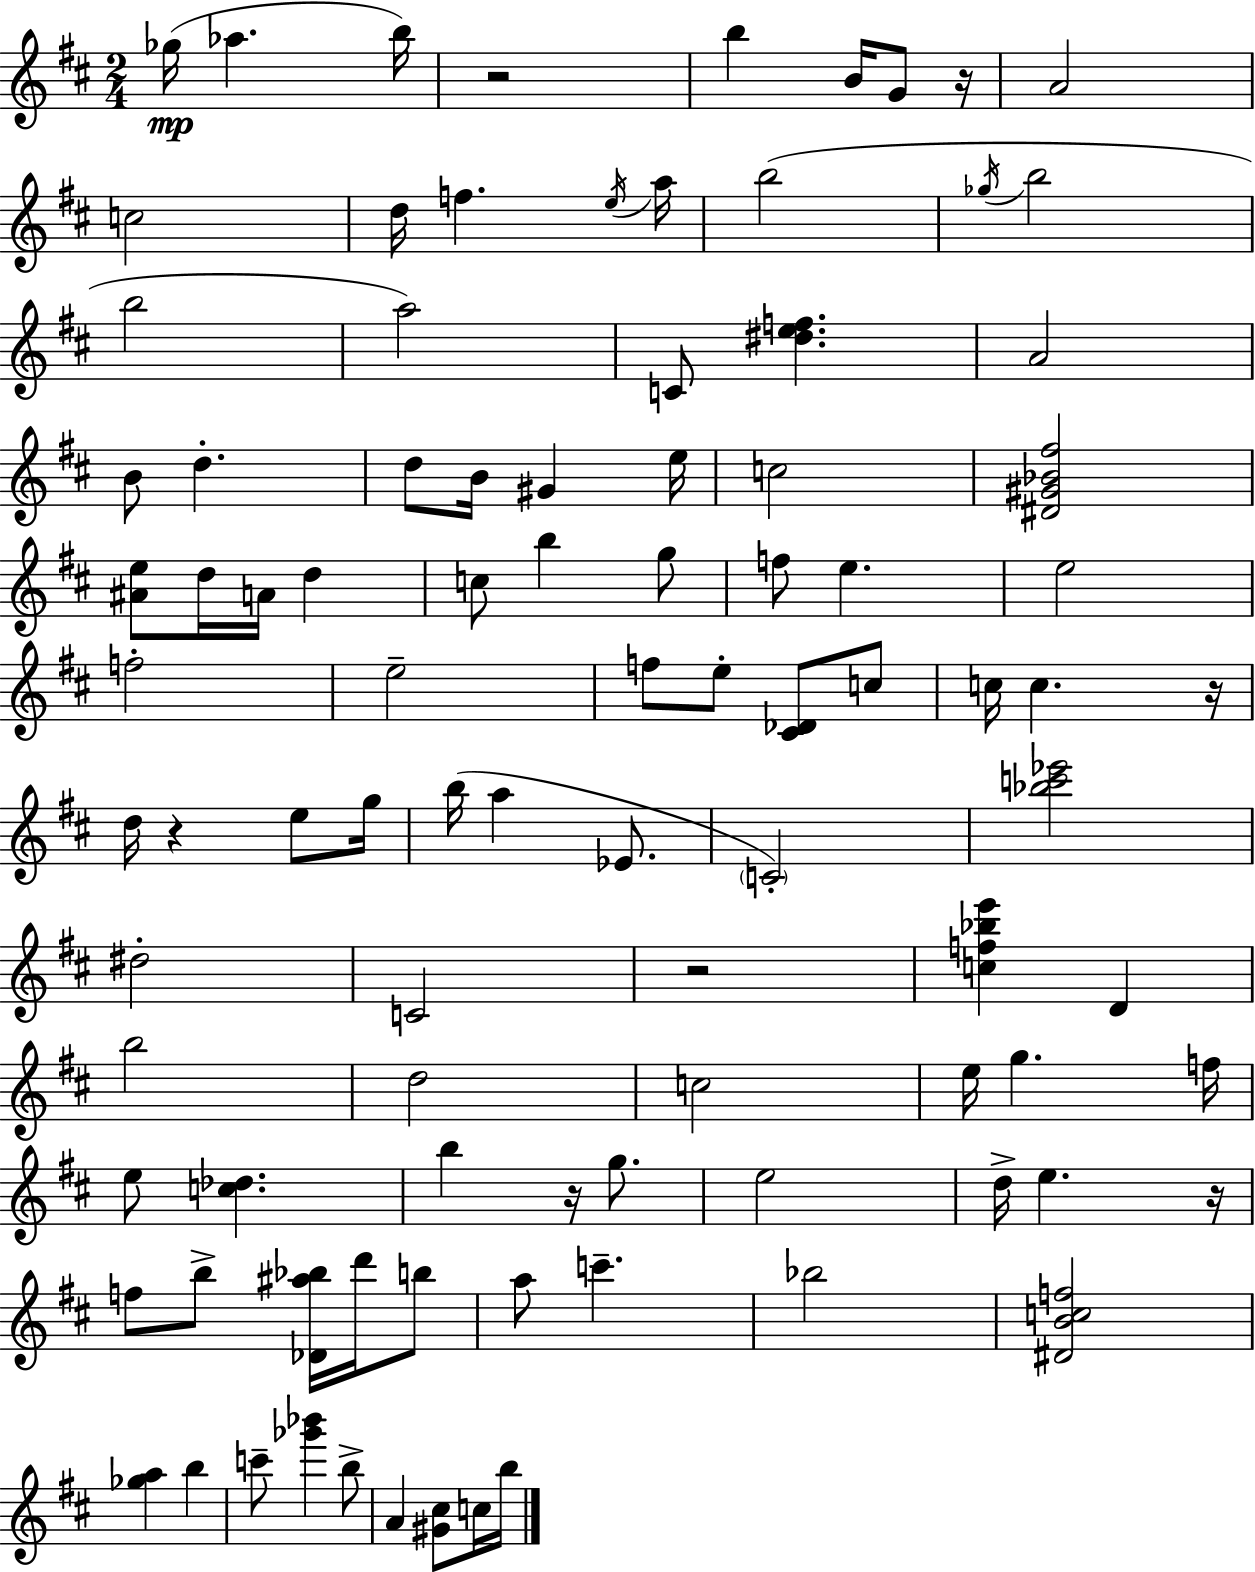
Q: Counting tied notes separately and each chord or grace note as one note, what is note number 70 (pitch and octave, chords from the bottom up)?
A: D5